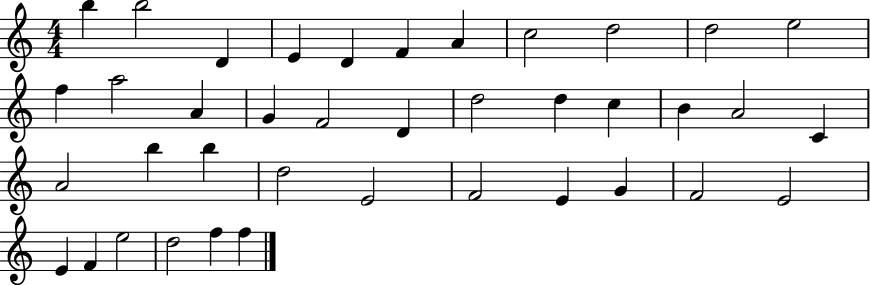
{
  \clef treble
  \numericTimeSignature
  \time 4/4
  \key c \major
  b''4 b''2 d'4 | e'4 d'4 f'4 a'4 | c''2 d''2 | d''2 e''2 | \break f''4 a''2 a'4 | g'4 f'2 d'4 | d''2 d''4 c''4 | b'4 a'2 c'4 | \break a'2 b''4 b''4 | d''2 e'2 | f'2 e'4 g'4 | f'2 e'2 | \break e'4 f'4 e''2 | d''2 f''4 f''4 | \bar "|."
}